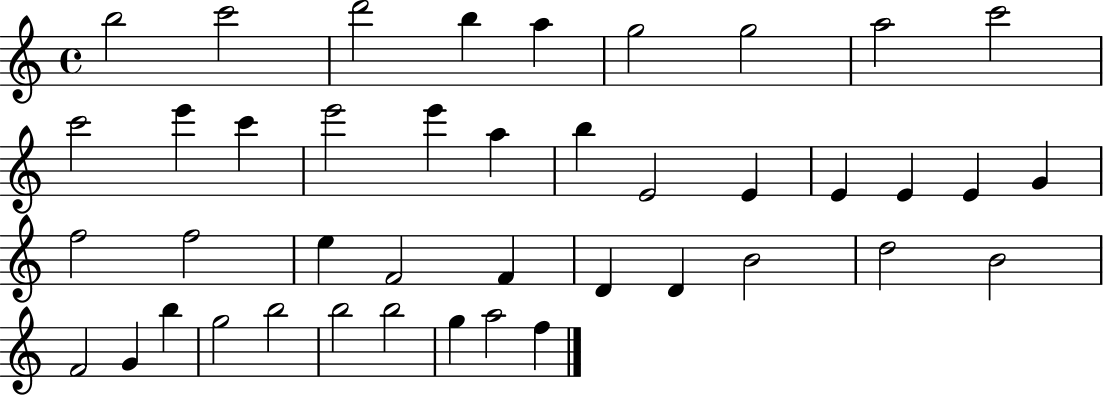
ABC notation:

X:1
T:
M:C
L:1/8
K:C
b4 c'4 | d'4 b2 a2 | g4 g4 | a4 c'4 |
c'4 e'2 c'2 | e'4 e'2 a2 | b2 E4 E2 | E2 E2 E2 G2 |
f4 f4 | e2 F4 F2 | D2 D2 B4 | d4 B4 |
F4 G2 b2 | g4 b4 | b4 b4 | g2 a4 f2 |]